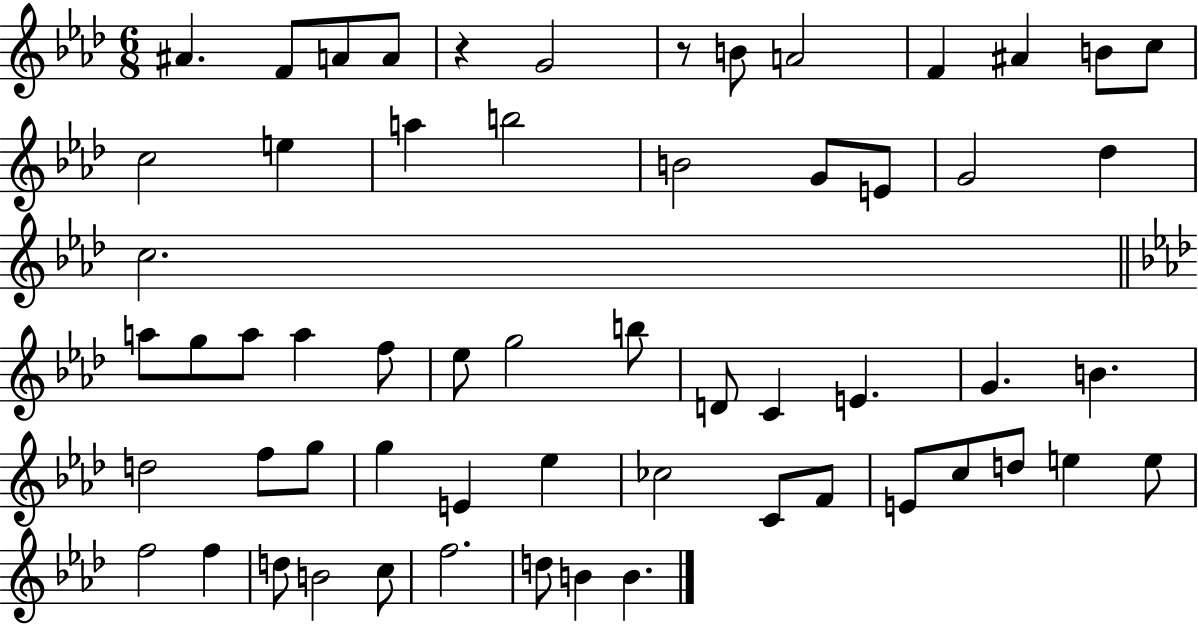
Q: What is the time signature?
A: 6/8